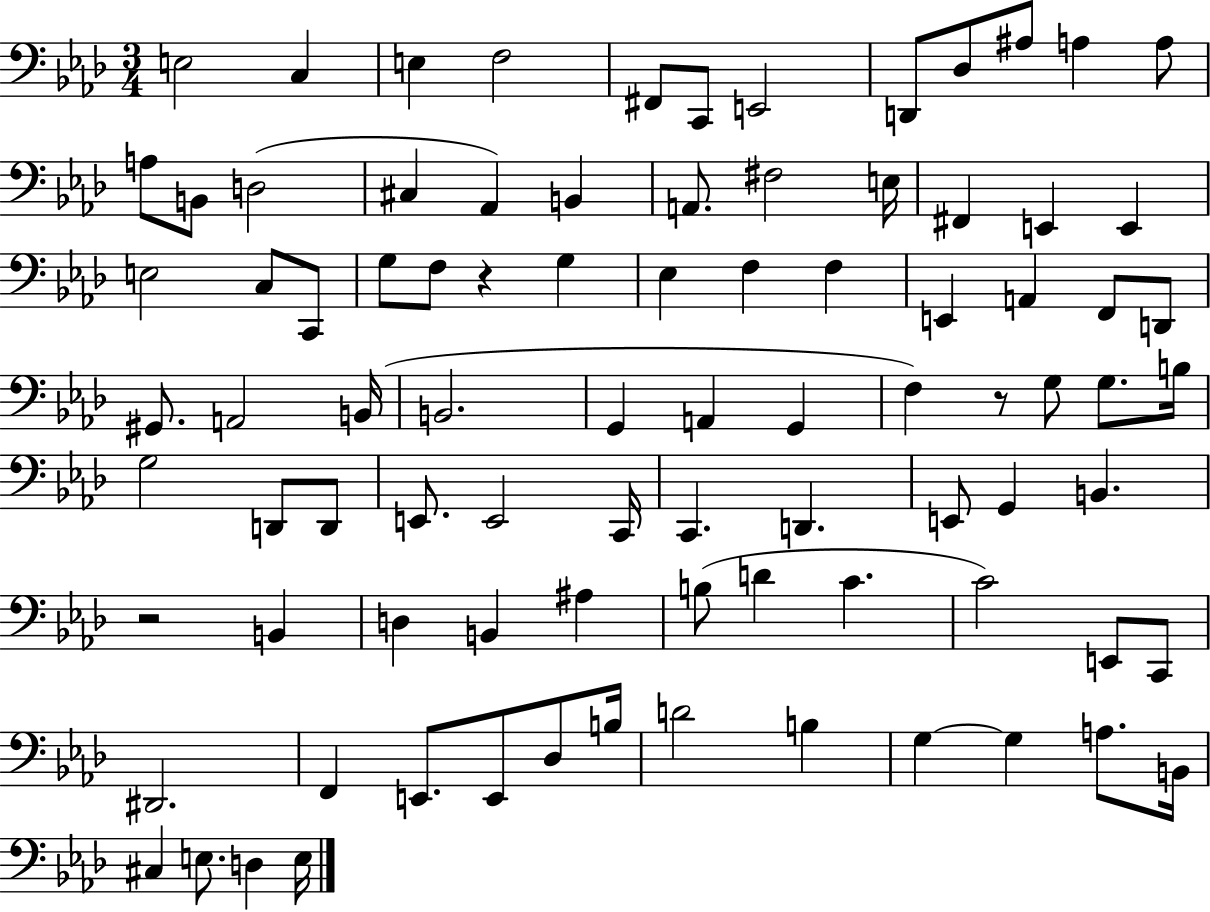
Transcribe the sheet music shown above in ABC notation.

X:1
T:
M:3/4
L:1/8
K:Ab clef=bass
=E,4 C,2 | =E,2 F,4 | ^F,, C,, =E,,4 | =D,, _D, ^A, =A,2 =A, |
=A, =B,, (=D,4 | ^C,2 A,,2) =B,,2 | =A,,3/2 ^F,4 =E,/2 | ^F,,2 =E,,2 =E,,2 |
=E,4 C, C,, | G, F, z2 G,2 | E,2 F,2 F,2 | =E,,2 =A,,2 F,, =D,, |
^G,,3/2 =A,,4 (=B,,/2 | =B,,6 | G,,2 =A,,2 G,,2 | F,2) z G, G,3/2 =B,/2 |
G,4 =D,, =D,, | =E,,3/2 =E,,4 C,,/2 | C,,3 =D,,3 | =E,, G,,2 =B,,3 |
z4 =B,,2 | =D,2 =B,,2 ^A,2 | (=B, =D2 C3 | C4) =E,, C,, |
^D,,6 | F,,2 =E,,3/2 =E,, D, =B,/2 | =D4 =B,2 | G,2- G,2 =A,3/2 =B,,/2 |
^C,2 =E,3/2 =D,2 =E,/2 |]